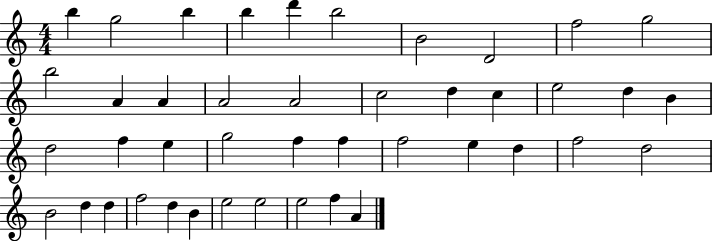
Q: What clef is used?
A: treble